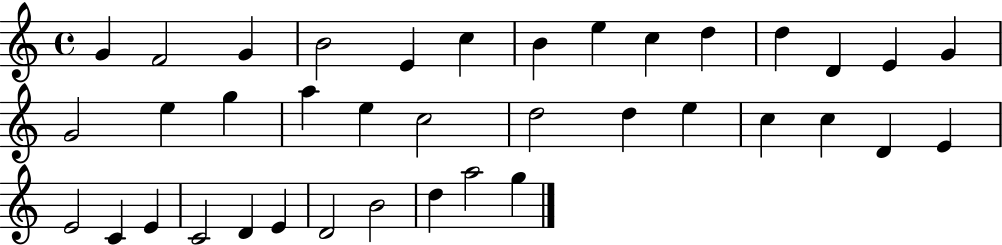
{
  \clef treble
  \time 4/4
  \defaultTimeSignature
  \key c \major
  g'4 f'2 g'4 | b'2 e'4 c''4 | b'4 e''4 c''4 d''4 | d''4 d'4 e'4 g'4 | \break g'2 e''4 g''4 | a''4 e''4 c''2 | d''2 d''4 e''4 | c''4 c''4 d'4 e'4 | \break e'2 c'4 e'4 | c'2 d'4 e'4 | d'2 b'2 | d''4 a''2 g''4 | \break \bar "|."
}